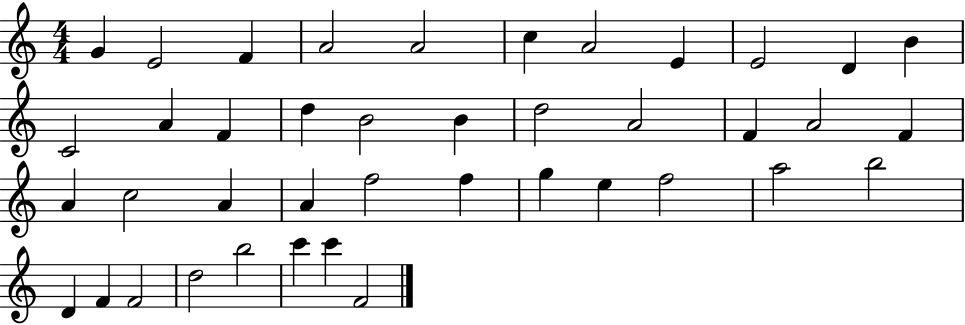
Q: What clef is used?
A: treble